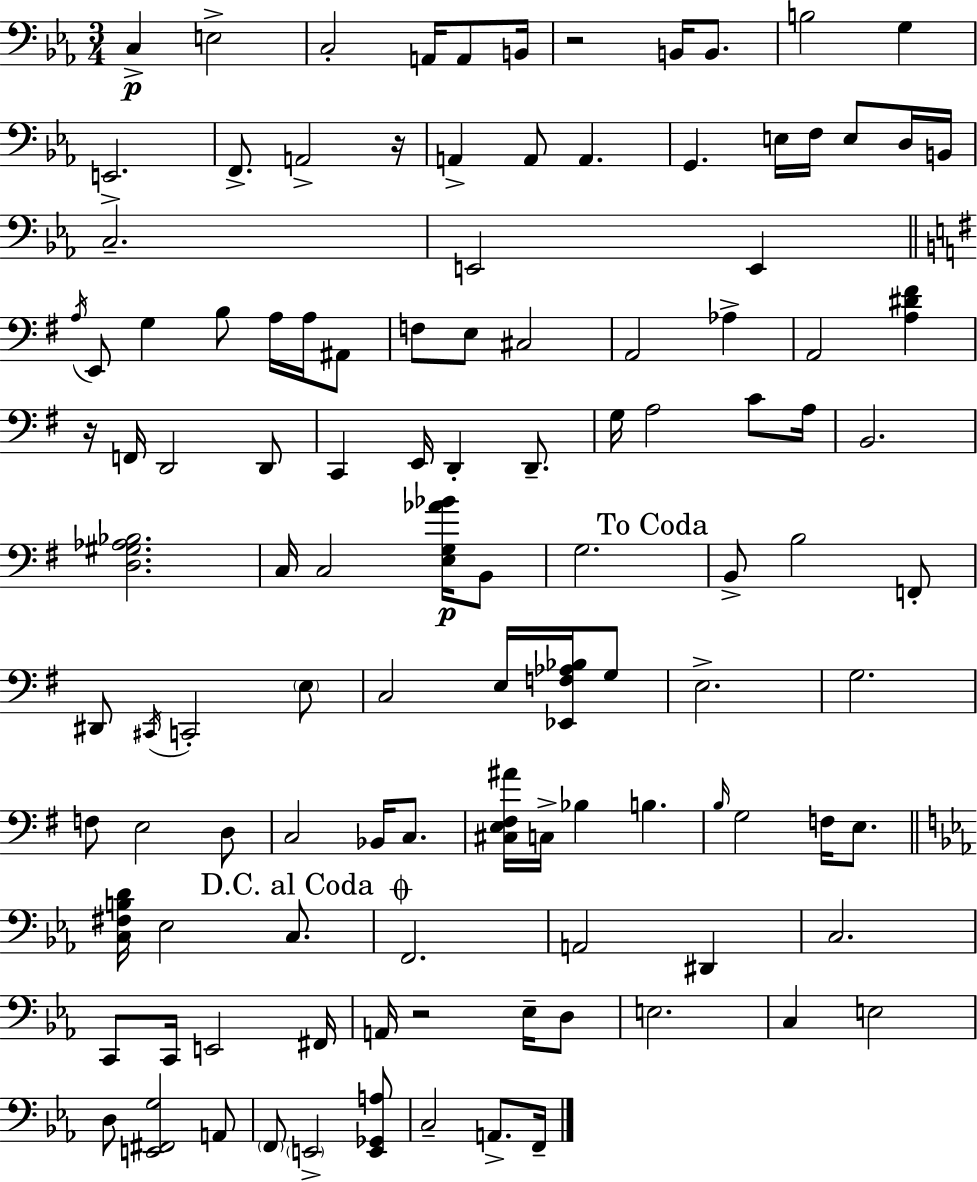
C3/q E3/h C3/h A2/s A2/e B2/s R/h B2/s B2/e. B3/h G3/q E2/h. F2/e. A2/h R/s A2/q A2/e A2/q. G2/q. E3/s F3/s E3/e D3/s B2/s C3/h. E2/h E2/q {A3/s} E2/e G3/q B3/e A3/s A3/s A#2/e F3/e E3/e C#3/h A2/h Ab3/q A2/h [A3,D#4,F#4]/q R/s F2/s D2/h D2/e C2/q E2/s D2/q D2/e. G3/s A3/h C4/e A3/s B2/h. [D3,G#3,Ab3,Bb3]/h. C3/s C3/h [E3,G3,Ab4,Bb4]/s B2/e G3/h. B2/e B3/h F2/e D#2/e {C#2/s} C2/h E3/e C3/h E3/s [Eb2,F3,Ab3,Bb3]/s G3/e E3/h. G3/h. F3/e E3/h D3/e C3/h Bb2/s C3/e. [C#3,E3,F#3,A#4]/s C3/s Bb3/q B3/q. {B3/s} G3/h F3/s E3/e. [C3,F#3,B3,D4]/s Eb3/h C3/e. F2/h. A2/h D#2/q C3/h. C2/e C2/s E2/h F#2/s A2/s R/h Eb3/s D3/e E3/h. C3/q E3/h D3/e [E2,F#2,G3]/h A2/e F2/e E2/h [E2,Gb2,A3]/e C3/h A2/e. F2/s